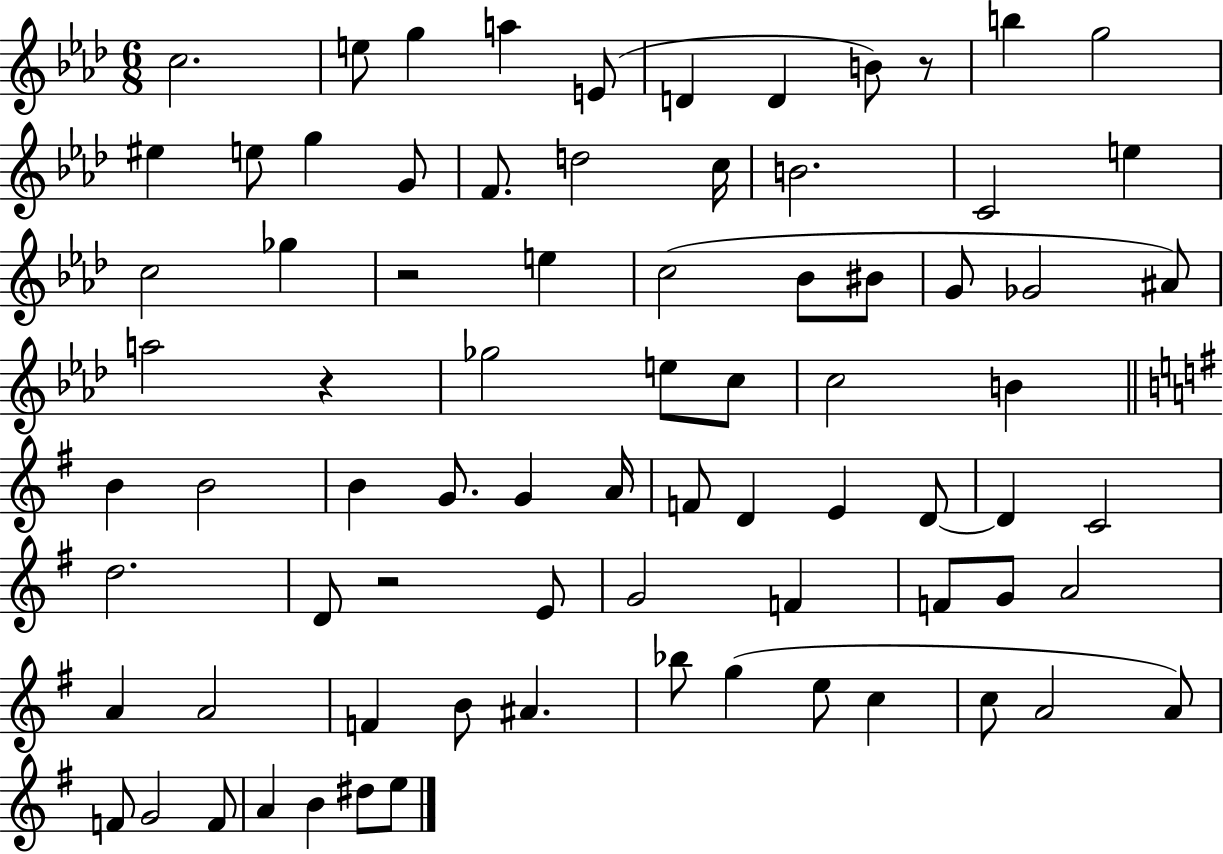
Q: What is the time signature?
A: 6/8